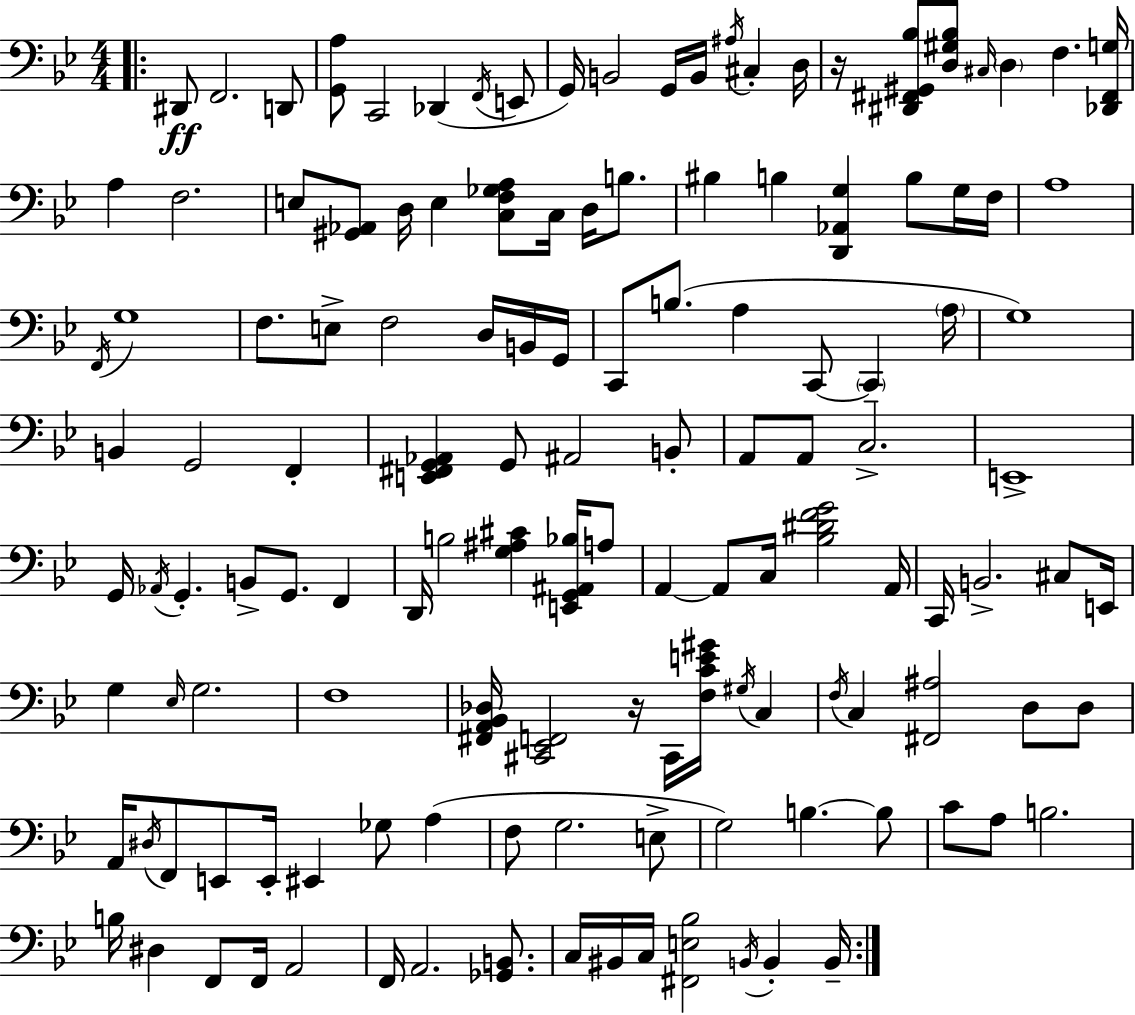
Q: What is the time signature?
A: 4/4